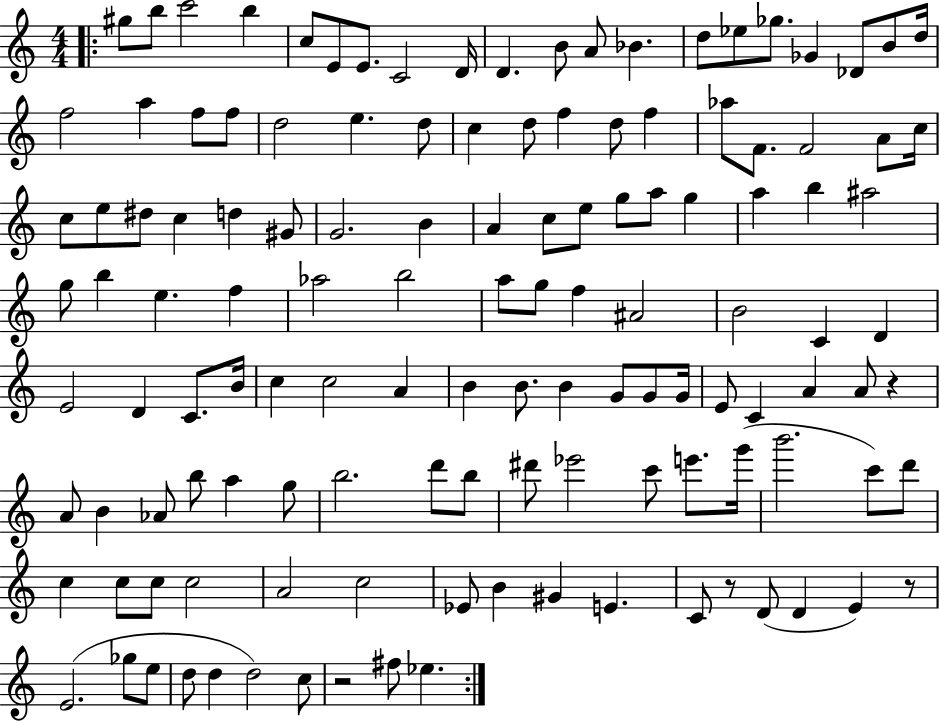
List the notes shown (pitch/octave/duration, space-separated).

G#5/e B5/e C6/h B5/q C5/e E4/e E4/e. C4/h D4/s D4/q. B4/e A4/e Bb4/q. D5/e Eb5/e Gb5/e. Gb4/q Db4/e B4/e D5/s F5/h A5/q F5/e F5/e D5/h E5/q. D5/e C5/q D5/e F5/q D5/e F5/q Ab5/e F4/e. F4/h A4/e C5/s C5/e E5/e D#5/e C5/q D5/q G#4/e G4/h. B4/q A4/q C5/e E5/e G5/e A5/e G5/q A5/q B5/q A#5/h G5/e B5/q E5/q. F5/q Ab5/h B5/h A5/e G5/e F5/q A#4/h B4/h C4/q D4/q E4/h D4/q C4/e. B4/s C5/q C5/h A4/q B4/q B4/e. B4/q G4/e G4/e G4/s E4/e C4/q A4/q A4/e R/q A4/e B4/q Ab4/e B5/e A5/q G5/e B5/h. D6/e B5/e D#6/e Eb6/h C6/e E6/e. G6/s B6/h. C6/e D6/e C5/q C5/e C5/e C5/h A4/h C5/h Eb4/e B4/q G#4/q E4/q. C4/e R/e D4/e D4/q E4/q R/e E4/h. Gb5/e E5/e D5/e D5/q D5/h C5/e R/h F#5/e Eb5/q.